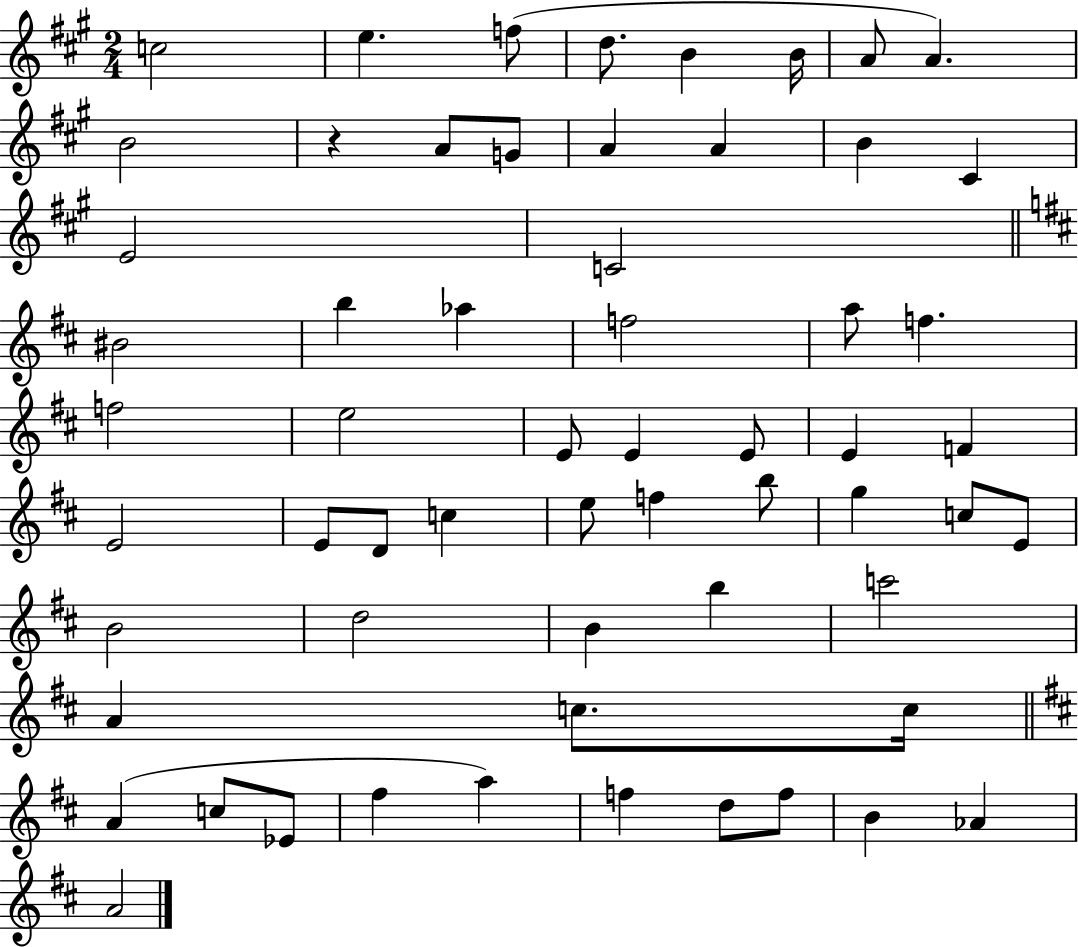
C5/h E5/q. F5/e D5/e. B4/q B4/s A4/e A4/q. B4/h R/q A4/e G4/e A4/q A4/q B4/q C#4/q E4/h C4/h B#4/h B5/q Ab5/q F5/h A5/e F5/q. F5/h E5/h E4/e E4/q E4/e E4/q F4/q E4/h E4/e D4/e C5/q E5/e F5/q B5/e G5/q C5/e E4/e B4/h D5/h B4/q B5/q C6/h A4/q C5/e. C5/s A4/q C5/e Eb4/e F#5/q A5/q F5/q D5/e F5/e B4/q Ab4/q A4/h